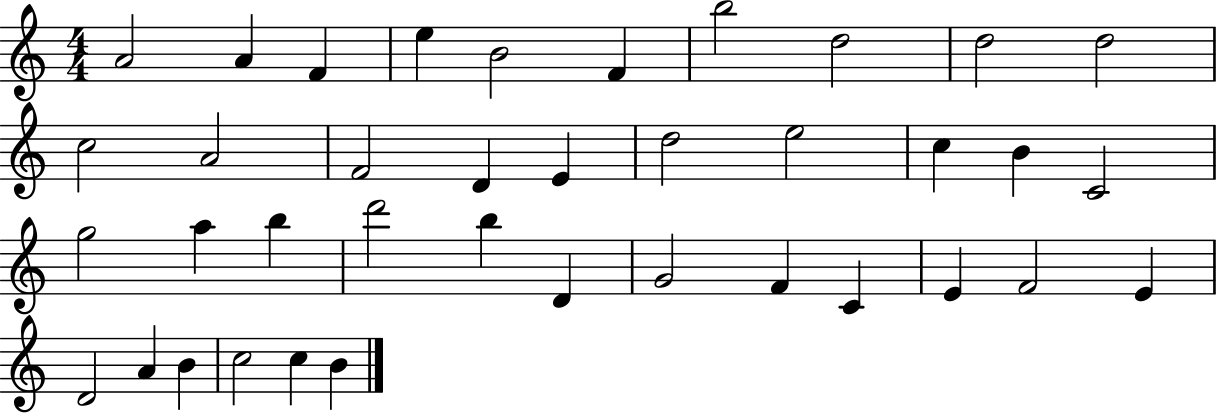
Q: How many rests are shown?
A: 0